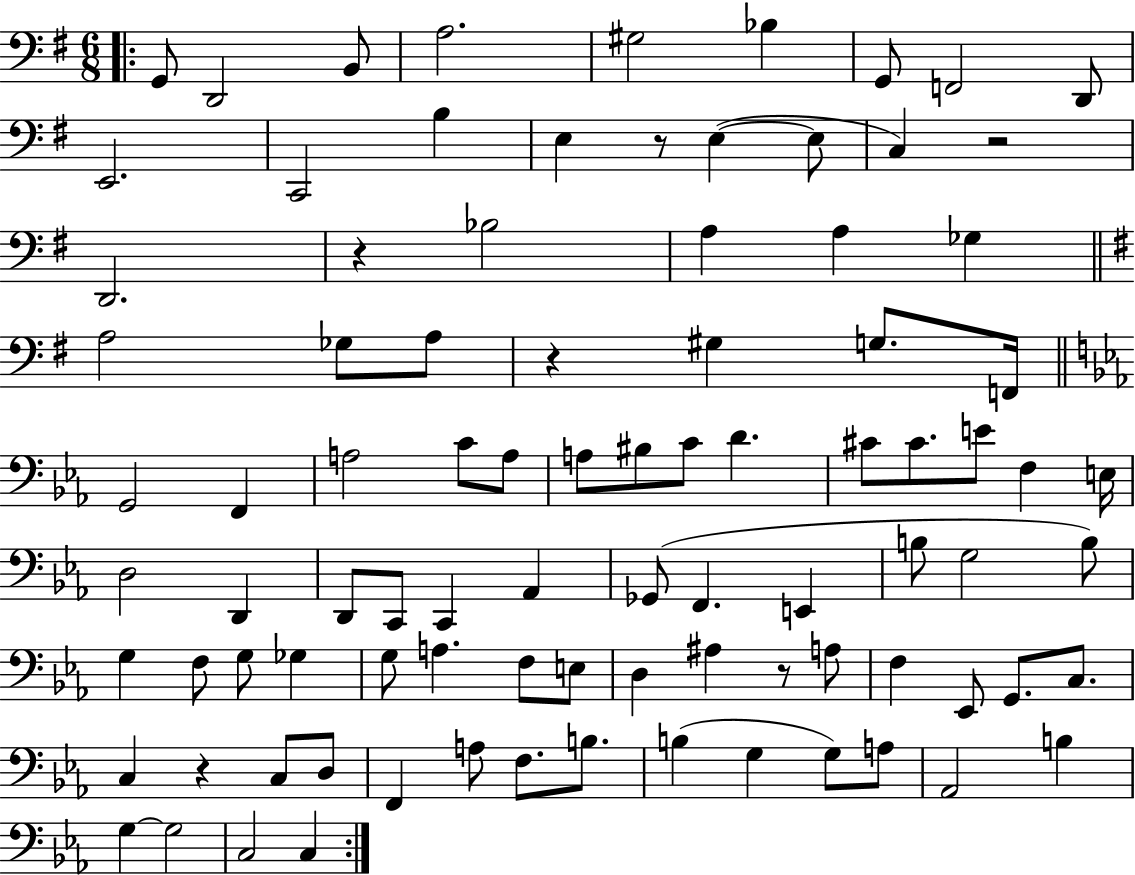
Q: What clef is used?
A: bass